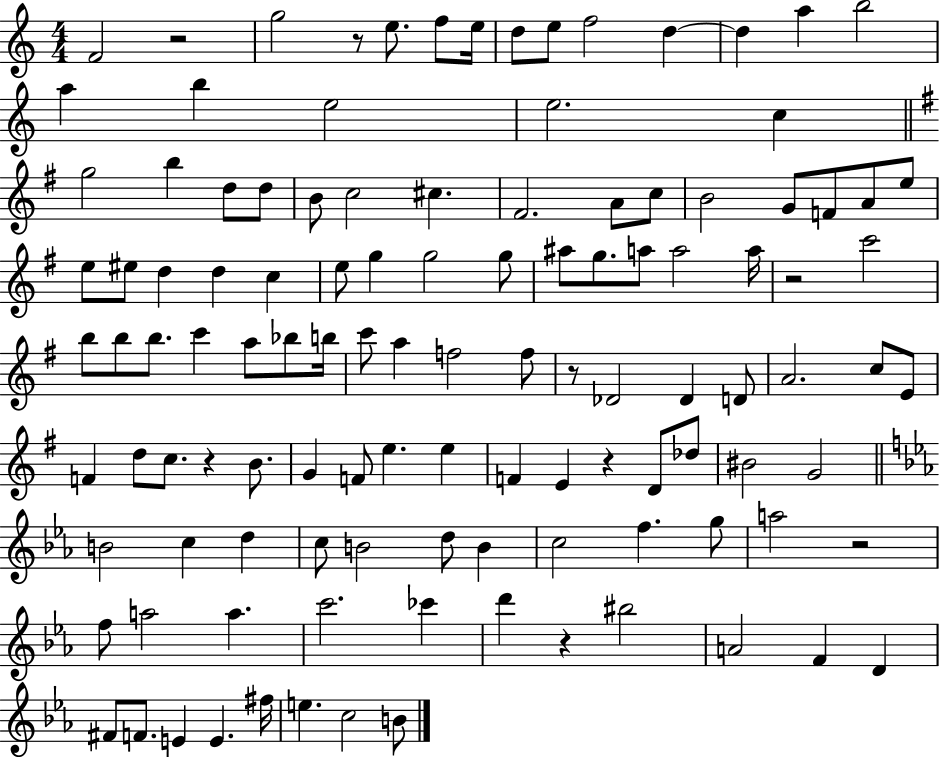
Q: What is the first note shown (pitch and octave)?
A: F4